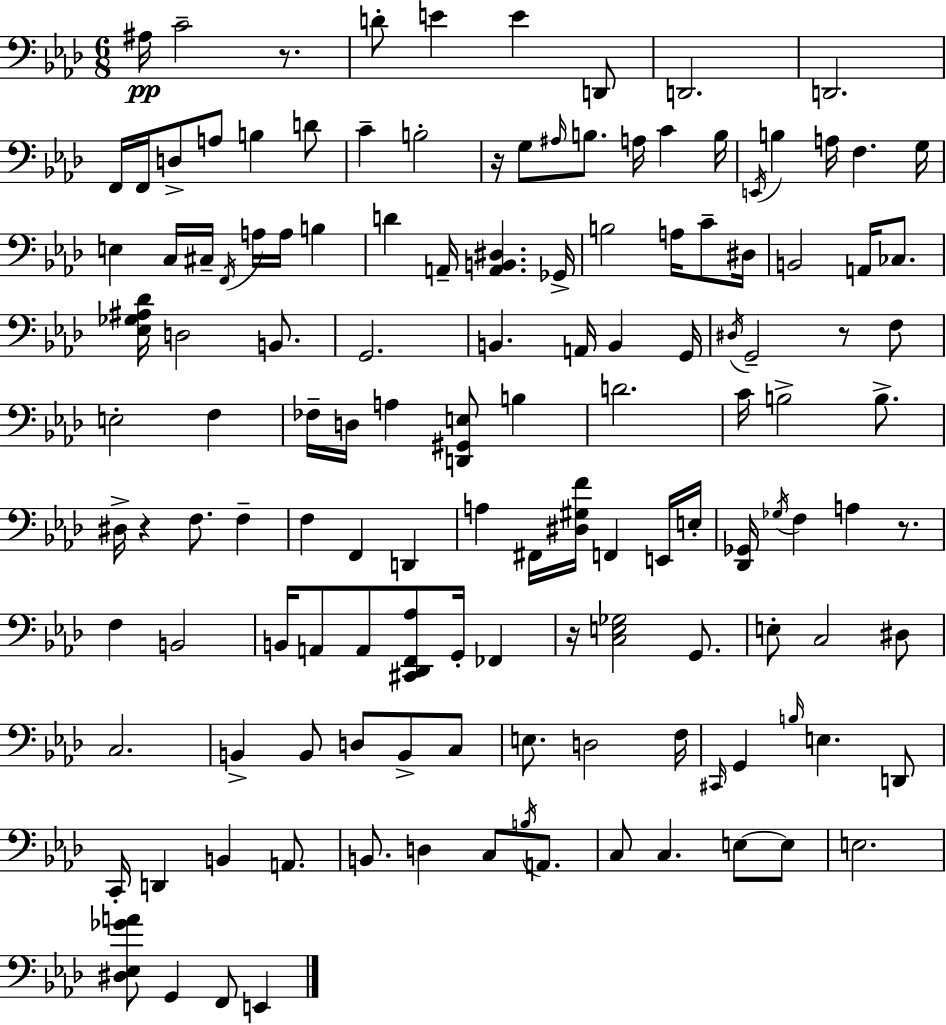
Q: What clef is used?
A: bass